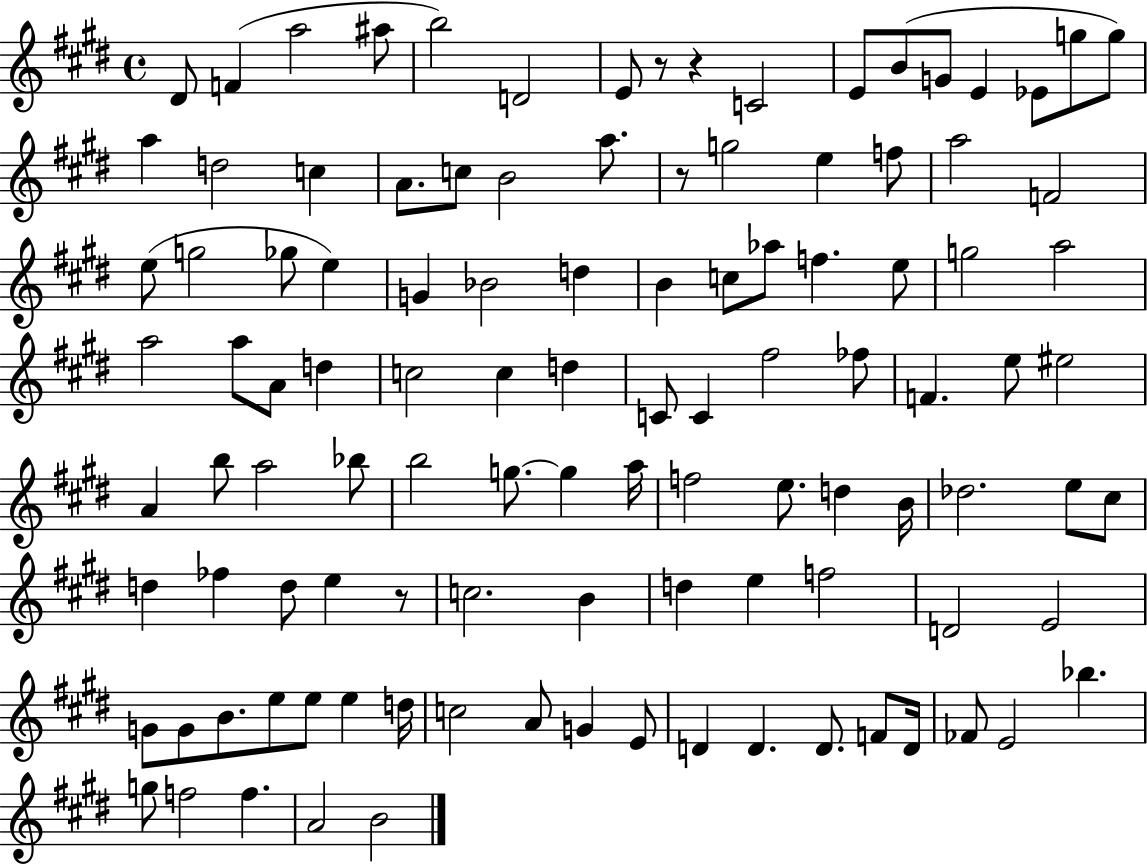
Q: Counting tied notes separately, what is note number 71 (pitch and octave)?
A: D5